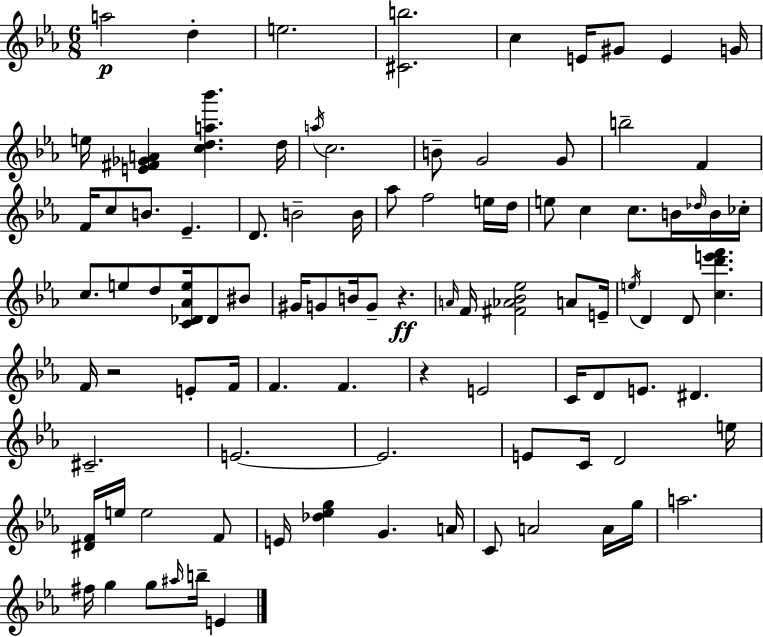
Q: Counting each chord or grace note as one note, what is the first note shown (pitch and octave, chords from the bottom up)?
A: A5